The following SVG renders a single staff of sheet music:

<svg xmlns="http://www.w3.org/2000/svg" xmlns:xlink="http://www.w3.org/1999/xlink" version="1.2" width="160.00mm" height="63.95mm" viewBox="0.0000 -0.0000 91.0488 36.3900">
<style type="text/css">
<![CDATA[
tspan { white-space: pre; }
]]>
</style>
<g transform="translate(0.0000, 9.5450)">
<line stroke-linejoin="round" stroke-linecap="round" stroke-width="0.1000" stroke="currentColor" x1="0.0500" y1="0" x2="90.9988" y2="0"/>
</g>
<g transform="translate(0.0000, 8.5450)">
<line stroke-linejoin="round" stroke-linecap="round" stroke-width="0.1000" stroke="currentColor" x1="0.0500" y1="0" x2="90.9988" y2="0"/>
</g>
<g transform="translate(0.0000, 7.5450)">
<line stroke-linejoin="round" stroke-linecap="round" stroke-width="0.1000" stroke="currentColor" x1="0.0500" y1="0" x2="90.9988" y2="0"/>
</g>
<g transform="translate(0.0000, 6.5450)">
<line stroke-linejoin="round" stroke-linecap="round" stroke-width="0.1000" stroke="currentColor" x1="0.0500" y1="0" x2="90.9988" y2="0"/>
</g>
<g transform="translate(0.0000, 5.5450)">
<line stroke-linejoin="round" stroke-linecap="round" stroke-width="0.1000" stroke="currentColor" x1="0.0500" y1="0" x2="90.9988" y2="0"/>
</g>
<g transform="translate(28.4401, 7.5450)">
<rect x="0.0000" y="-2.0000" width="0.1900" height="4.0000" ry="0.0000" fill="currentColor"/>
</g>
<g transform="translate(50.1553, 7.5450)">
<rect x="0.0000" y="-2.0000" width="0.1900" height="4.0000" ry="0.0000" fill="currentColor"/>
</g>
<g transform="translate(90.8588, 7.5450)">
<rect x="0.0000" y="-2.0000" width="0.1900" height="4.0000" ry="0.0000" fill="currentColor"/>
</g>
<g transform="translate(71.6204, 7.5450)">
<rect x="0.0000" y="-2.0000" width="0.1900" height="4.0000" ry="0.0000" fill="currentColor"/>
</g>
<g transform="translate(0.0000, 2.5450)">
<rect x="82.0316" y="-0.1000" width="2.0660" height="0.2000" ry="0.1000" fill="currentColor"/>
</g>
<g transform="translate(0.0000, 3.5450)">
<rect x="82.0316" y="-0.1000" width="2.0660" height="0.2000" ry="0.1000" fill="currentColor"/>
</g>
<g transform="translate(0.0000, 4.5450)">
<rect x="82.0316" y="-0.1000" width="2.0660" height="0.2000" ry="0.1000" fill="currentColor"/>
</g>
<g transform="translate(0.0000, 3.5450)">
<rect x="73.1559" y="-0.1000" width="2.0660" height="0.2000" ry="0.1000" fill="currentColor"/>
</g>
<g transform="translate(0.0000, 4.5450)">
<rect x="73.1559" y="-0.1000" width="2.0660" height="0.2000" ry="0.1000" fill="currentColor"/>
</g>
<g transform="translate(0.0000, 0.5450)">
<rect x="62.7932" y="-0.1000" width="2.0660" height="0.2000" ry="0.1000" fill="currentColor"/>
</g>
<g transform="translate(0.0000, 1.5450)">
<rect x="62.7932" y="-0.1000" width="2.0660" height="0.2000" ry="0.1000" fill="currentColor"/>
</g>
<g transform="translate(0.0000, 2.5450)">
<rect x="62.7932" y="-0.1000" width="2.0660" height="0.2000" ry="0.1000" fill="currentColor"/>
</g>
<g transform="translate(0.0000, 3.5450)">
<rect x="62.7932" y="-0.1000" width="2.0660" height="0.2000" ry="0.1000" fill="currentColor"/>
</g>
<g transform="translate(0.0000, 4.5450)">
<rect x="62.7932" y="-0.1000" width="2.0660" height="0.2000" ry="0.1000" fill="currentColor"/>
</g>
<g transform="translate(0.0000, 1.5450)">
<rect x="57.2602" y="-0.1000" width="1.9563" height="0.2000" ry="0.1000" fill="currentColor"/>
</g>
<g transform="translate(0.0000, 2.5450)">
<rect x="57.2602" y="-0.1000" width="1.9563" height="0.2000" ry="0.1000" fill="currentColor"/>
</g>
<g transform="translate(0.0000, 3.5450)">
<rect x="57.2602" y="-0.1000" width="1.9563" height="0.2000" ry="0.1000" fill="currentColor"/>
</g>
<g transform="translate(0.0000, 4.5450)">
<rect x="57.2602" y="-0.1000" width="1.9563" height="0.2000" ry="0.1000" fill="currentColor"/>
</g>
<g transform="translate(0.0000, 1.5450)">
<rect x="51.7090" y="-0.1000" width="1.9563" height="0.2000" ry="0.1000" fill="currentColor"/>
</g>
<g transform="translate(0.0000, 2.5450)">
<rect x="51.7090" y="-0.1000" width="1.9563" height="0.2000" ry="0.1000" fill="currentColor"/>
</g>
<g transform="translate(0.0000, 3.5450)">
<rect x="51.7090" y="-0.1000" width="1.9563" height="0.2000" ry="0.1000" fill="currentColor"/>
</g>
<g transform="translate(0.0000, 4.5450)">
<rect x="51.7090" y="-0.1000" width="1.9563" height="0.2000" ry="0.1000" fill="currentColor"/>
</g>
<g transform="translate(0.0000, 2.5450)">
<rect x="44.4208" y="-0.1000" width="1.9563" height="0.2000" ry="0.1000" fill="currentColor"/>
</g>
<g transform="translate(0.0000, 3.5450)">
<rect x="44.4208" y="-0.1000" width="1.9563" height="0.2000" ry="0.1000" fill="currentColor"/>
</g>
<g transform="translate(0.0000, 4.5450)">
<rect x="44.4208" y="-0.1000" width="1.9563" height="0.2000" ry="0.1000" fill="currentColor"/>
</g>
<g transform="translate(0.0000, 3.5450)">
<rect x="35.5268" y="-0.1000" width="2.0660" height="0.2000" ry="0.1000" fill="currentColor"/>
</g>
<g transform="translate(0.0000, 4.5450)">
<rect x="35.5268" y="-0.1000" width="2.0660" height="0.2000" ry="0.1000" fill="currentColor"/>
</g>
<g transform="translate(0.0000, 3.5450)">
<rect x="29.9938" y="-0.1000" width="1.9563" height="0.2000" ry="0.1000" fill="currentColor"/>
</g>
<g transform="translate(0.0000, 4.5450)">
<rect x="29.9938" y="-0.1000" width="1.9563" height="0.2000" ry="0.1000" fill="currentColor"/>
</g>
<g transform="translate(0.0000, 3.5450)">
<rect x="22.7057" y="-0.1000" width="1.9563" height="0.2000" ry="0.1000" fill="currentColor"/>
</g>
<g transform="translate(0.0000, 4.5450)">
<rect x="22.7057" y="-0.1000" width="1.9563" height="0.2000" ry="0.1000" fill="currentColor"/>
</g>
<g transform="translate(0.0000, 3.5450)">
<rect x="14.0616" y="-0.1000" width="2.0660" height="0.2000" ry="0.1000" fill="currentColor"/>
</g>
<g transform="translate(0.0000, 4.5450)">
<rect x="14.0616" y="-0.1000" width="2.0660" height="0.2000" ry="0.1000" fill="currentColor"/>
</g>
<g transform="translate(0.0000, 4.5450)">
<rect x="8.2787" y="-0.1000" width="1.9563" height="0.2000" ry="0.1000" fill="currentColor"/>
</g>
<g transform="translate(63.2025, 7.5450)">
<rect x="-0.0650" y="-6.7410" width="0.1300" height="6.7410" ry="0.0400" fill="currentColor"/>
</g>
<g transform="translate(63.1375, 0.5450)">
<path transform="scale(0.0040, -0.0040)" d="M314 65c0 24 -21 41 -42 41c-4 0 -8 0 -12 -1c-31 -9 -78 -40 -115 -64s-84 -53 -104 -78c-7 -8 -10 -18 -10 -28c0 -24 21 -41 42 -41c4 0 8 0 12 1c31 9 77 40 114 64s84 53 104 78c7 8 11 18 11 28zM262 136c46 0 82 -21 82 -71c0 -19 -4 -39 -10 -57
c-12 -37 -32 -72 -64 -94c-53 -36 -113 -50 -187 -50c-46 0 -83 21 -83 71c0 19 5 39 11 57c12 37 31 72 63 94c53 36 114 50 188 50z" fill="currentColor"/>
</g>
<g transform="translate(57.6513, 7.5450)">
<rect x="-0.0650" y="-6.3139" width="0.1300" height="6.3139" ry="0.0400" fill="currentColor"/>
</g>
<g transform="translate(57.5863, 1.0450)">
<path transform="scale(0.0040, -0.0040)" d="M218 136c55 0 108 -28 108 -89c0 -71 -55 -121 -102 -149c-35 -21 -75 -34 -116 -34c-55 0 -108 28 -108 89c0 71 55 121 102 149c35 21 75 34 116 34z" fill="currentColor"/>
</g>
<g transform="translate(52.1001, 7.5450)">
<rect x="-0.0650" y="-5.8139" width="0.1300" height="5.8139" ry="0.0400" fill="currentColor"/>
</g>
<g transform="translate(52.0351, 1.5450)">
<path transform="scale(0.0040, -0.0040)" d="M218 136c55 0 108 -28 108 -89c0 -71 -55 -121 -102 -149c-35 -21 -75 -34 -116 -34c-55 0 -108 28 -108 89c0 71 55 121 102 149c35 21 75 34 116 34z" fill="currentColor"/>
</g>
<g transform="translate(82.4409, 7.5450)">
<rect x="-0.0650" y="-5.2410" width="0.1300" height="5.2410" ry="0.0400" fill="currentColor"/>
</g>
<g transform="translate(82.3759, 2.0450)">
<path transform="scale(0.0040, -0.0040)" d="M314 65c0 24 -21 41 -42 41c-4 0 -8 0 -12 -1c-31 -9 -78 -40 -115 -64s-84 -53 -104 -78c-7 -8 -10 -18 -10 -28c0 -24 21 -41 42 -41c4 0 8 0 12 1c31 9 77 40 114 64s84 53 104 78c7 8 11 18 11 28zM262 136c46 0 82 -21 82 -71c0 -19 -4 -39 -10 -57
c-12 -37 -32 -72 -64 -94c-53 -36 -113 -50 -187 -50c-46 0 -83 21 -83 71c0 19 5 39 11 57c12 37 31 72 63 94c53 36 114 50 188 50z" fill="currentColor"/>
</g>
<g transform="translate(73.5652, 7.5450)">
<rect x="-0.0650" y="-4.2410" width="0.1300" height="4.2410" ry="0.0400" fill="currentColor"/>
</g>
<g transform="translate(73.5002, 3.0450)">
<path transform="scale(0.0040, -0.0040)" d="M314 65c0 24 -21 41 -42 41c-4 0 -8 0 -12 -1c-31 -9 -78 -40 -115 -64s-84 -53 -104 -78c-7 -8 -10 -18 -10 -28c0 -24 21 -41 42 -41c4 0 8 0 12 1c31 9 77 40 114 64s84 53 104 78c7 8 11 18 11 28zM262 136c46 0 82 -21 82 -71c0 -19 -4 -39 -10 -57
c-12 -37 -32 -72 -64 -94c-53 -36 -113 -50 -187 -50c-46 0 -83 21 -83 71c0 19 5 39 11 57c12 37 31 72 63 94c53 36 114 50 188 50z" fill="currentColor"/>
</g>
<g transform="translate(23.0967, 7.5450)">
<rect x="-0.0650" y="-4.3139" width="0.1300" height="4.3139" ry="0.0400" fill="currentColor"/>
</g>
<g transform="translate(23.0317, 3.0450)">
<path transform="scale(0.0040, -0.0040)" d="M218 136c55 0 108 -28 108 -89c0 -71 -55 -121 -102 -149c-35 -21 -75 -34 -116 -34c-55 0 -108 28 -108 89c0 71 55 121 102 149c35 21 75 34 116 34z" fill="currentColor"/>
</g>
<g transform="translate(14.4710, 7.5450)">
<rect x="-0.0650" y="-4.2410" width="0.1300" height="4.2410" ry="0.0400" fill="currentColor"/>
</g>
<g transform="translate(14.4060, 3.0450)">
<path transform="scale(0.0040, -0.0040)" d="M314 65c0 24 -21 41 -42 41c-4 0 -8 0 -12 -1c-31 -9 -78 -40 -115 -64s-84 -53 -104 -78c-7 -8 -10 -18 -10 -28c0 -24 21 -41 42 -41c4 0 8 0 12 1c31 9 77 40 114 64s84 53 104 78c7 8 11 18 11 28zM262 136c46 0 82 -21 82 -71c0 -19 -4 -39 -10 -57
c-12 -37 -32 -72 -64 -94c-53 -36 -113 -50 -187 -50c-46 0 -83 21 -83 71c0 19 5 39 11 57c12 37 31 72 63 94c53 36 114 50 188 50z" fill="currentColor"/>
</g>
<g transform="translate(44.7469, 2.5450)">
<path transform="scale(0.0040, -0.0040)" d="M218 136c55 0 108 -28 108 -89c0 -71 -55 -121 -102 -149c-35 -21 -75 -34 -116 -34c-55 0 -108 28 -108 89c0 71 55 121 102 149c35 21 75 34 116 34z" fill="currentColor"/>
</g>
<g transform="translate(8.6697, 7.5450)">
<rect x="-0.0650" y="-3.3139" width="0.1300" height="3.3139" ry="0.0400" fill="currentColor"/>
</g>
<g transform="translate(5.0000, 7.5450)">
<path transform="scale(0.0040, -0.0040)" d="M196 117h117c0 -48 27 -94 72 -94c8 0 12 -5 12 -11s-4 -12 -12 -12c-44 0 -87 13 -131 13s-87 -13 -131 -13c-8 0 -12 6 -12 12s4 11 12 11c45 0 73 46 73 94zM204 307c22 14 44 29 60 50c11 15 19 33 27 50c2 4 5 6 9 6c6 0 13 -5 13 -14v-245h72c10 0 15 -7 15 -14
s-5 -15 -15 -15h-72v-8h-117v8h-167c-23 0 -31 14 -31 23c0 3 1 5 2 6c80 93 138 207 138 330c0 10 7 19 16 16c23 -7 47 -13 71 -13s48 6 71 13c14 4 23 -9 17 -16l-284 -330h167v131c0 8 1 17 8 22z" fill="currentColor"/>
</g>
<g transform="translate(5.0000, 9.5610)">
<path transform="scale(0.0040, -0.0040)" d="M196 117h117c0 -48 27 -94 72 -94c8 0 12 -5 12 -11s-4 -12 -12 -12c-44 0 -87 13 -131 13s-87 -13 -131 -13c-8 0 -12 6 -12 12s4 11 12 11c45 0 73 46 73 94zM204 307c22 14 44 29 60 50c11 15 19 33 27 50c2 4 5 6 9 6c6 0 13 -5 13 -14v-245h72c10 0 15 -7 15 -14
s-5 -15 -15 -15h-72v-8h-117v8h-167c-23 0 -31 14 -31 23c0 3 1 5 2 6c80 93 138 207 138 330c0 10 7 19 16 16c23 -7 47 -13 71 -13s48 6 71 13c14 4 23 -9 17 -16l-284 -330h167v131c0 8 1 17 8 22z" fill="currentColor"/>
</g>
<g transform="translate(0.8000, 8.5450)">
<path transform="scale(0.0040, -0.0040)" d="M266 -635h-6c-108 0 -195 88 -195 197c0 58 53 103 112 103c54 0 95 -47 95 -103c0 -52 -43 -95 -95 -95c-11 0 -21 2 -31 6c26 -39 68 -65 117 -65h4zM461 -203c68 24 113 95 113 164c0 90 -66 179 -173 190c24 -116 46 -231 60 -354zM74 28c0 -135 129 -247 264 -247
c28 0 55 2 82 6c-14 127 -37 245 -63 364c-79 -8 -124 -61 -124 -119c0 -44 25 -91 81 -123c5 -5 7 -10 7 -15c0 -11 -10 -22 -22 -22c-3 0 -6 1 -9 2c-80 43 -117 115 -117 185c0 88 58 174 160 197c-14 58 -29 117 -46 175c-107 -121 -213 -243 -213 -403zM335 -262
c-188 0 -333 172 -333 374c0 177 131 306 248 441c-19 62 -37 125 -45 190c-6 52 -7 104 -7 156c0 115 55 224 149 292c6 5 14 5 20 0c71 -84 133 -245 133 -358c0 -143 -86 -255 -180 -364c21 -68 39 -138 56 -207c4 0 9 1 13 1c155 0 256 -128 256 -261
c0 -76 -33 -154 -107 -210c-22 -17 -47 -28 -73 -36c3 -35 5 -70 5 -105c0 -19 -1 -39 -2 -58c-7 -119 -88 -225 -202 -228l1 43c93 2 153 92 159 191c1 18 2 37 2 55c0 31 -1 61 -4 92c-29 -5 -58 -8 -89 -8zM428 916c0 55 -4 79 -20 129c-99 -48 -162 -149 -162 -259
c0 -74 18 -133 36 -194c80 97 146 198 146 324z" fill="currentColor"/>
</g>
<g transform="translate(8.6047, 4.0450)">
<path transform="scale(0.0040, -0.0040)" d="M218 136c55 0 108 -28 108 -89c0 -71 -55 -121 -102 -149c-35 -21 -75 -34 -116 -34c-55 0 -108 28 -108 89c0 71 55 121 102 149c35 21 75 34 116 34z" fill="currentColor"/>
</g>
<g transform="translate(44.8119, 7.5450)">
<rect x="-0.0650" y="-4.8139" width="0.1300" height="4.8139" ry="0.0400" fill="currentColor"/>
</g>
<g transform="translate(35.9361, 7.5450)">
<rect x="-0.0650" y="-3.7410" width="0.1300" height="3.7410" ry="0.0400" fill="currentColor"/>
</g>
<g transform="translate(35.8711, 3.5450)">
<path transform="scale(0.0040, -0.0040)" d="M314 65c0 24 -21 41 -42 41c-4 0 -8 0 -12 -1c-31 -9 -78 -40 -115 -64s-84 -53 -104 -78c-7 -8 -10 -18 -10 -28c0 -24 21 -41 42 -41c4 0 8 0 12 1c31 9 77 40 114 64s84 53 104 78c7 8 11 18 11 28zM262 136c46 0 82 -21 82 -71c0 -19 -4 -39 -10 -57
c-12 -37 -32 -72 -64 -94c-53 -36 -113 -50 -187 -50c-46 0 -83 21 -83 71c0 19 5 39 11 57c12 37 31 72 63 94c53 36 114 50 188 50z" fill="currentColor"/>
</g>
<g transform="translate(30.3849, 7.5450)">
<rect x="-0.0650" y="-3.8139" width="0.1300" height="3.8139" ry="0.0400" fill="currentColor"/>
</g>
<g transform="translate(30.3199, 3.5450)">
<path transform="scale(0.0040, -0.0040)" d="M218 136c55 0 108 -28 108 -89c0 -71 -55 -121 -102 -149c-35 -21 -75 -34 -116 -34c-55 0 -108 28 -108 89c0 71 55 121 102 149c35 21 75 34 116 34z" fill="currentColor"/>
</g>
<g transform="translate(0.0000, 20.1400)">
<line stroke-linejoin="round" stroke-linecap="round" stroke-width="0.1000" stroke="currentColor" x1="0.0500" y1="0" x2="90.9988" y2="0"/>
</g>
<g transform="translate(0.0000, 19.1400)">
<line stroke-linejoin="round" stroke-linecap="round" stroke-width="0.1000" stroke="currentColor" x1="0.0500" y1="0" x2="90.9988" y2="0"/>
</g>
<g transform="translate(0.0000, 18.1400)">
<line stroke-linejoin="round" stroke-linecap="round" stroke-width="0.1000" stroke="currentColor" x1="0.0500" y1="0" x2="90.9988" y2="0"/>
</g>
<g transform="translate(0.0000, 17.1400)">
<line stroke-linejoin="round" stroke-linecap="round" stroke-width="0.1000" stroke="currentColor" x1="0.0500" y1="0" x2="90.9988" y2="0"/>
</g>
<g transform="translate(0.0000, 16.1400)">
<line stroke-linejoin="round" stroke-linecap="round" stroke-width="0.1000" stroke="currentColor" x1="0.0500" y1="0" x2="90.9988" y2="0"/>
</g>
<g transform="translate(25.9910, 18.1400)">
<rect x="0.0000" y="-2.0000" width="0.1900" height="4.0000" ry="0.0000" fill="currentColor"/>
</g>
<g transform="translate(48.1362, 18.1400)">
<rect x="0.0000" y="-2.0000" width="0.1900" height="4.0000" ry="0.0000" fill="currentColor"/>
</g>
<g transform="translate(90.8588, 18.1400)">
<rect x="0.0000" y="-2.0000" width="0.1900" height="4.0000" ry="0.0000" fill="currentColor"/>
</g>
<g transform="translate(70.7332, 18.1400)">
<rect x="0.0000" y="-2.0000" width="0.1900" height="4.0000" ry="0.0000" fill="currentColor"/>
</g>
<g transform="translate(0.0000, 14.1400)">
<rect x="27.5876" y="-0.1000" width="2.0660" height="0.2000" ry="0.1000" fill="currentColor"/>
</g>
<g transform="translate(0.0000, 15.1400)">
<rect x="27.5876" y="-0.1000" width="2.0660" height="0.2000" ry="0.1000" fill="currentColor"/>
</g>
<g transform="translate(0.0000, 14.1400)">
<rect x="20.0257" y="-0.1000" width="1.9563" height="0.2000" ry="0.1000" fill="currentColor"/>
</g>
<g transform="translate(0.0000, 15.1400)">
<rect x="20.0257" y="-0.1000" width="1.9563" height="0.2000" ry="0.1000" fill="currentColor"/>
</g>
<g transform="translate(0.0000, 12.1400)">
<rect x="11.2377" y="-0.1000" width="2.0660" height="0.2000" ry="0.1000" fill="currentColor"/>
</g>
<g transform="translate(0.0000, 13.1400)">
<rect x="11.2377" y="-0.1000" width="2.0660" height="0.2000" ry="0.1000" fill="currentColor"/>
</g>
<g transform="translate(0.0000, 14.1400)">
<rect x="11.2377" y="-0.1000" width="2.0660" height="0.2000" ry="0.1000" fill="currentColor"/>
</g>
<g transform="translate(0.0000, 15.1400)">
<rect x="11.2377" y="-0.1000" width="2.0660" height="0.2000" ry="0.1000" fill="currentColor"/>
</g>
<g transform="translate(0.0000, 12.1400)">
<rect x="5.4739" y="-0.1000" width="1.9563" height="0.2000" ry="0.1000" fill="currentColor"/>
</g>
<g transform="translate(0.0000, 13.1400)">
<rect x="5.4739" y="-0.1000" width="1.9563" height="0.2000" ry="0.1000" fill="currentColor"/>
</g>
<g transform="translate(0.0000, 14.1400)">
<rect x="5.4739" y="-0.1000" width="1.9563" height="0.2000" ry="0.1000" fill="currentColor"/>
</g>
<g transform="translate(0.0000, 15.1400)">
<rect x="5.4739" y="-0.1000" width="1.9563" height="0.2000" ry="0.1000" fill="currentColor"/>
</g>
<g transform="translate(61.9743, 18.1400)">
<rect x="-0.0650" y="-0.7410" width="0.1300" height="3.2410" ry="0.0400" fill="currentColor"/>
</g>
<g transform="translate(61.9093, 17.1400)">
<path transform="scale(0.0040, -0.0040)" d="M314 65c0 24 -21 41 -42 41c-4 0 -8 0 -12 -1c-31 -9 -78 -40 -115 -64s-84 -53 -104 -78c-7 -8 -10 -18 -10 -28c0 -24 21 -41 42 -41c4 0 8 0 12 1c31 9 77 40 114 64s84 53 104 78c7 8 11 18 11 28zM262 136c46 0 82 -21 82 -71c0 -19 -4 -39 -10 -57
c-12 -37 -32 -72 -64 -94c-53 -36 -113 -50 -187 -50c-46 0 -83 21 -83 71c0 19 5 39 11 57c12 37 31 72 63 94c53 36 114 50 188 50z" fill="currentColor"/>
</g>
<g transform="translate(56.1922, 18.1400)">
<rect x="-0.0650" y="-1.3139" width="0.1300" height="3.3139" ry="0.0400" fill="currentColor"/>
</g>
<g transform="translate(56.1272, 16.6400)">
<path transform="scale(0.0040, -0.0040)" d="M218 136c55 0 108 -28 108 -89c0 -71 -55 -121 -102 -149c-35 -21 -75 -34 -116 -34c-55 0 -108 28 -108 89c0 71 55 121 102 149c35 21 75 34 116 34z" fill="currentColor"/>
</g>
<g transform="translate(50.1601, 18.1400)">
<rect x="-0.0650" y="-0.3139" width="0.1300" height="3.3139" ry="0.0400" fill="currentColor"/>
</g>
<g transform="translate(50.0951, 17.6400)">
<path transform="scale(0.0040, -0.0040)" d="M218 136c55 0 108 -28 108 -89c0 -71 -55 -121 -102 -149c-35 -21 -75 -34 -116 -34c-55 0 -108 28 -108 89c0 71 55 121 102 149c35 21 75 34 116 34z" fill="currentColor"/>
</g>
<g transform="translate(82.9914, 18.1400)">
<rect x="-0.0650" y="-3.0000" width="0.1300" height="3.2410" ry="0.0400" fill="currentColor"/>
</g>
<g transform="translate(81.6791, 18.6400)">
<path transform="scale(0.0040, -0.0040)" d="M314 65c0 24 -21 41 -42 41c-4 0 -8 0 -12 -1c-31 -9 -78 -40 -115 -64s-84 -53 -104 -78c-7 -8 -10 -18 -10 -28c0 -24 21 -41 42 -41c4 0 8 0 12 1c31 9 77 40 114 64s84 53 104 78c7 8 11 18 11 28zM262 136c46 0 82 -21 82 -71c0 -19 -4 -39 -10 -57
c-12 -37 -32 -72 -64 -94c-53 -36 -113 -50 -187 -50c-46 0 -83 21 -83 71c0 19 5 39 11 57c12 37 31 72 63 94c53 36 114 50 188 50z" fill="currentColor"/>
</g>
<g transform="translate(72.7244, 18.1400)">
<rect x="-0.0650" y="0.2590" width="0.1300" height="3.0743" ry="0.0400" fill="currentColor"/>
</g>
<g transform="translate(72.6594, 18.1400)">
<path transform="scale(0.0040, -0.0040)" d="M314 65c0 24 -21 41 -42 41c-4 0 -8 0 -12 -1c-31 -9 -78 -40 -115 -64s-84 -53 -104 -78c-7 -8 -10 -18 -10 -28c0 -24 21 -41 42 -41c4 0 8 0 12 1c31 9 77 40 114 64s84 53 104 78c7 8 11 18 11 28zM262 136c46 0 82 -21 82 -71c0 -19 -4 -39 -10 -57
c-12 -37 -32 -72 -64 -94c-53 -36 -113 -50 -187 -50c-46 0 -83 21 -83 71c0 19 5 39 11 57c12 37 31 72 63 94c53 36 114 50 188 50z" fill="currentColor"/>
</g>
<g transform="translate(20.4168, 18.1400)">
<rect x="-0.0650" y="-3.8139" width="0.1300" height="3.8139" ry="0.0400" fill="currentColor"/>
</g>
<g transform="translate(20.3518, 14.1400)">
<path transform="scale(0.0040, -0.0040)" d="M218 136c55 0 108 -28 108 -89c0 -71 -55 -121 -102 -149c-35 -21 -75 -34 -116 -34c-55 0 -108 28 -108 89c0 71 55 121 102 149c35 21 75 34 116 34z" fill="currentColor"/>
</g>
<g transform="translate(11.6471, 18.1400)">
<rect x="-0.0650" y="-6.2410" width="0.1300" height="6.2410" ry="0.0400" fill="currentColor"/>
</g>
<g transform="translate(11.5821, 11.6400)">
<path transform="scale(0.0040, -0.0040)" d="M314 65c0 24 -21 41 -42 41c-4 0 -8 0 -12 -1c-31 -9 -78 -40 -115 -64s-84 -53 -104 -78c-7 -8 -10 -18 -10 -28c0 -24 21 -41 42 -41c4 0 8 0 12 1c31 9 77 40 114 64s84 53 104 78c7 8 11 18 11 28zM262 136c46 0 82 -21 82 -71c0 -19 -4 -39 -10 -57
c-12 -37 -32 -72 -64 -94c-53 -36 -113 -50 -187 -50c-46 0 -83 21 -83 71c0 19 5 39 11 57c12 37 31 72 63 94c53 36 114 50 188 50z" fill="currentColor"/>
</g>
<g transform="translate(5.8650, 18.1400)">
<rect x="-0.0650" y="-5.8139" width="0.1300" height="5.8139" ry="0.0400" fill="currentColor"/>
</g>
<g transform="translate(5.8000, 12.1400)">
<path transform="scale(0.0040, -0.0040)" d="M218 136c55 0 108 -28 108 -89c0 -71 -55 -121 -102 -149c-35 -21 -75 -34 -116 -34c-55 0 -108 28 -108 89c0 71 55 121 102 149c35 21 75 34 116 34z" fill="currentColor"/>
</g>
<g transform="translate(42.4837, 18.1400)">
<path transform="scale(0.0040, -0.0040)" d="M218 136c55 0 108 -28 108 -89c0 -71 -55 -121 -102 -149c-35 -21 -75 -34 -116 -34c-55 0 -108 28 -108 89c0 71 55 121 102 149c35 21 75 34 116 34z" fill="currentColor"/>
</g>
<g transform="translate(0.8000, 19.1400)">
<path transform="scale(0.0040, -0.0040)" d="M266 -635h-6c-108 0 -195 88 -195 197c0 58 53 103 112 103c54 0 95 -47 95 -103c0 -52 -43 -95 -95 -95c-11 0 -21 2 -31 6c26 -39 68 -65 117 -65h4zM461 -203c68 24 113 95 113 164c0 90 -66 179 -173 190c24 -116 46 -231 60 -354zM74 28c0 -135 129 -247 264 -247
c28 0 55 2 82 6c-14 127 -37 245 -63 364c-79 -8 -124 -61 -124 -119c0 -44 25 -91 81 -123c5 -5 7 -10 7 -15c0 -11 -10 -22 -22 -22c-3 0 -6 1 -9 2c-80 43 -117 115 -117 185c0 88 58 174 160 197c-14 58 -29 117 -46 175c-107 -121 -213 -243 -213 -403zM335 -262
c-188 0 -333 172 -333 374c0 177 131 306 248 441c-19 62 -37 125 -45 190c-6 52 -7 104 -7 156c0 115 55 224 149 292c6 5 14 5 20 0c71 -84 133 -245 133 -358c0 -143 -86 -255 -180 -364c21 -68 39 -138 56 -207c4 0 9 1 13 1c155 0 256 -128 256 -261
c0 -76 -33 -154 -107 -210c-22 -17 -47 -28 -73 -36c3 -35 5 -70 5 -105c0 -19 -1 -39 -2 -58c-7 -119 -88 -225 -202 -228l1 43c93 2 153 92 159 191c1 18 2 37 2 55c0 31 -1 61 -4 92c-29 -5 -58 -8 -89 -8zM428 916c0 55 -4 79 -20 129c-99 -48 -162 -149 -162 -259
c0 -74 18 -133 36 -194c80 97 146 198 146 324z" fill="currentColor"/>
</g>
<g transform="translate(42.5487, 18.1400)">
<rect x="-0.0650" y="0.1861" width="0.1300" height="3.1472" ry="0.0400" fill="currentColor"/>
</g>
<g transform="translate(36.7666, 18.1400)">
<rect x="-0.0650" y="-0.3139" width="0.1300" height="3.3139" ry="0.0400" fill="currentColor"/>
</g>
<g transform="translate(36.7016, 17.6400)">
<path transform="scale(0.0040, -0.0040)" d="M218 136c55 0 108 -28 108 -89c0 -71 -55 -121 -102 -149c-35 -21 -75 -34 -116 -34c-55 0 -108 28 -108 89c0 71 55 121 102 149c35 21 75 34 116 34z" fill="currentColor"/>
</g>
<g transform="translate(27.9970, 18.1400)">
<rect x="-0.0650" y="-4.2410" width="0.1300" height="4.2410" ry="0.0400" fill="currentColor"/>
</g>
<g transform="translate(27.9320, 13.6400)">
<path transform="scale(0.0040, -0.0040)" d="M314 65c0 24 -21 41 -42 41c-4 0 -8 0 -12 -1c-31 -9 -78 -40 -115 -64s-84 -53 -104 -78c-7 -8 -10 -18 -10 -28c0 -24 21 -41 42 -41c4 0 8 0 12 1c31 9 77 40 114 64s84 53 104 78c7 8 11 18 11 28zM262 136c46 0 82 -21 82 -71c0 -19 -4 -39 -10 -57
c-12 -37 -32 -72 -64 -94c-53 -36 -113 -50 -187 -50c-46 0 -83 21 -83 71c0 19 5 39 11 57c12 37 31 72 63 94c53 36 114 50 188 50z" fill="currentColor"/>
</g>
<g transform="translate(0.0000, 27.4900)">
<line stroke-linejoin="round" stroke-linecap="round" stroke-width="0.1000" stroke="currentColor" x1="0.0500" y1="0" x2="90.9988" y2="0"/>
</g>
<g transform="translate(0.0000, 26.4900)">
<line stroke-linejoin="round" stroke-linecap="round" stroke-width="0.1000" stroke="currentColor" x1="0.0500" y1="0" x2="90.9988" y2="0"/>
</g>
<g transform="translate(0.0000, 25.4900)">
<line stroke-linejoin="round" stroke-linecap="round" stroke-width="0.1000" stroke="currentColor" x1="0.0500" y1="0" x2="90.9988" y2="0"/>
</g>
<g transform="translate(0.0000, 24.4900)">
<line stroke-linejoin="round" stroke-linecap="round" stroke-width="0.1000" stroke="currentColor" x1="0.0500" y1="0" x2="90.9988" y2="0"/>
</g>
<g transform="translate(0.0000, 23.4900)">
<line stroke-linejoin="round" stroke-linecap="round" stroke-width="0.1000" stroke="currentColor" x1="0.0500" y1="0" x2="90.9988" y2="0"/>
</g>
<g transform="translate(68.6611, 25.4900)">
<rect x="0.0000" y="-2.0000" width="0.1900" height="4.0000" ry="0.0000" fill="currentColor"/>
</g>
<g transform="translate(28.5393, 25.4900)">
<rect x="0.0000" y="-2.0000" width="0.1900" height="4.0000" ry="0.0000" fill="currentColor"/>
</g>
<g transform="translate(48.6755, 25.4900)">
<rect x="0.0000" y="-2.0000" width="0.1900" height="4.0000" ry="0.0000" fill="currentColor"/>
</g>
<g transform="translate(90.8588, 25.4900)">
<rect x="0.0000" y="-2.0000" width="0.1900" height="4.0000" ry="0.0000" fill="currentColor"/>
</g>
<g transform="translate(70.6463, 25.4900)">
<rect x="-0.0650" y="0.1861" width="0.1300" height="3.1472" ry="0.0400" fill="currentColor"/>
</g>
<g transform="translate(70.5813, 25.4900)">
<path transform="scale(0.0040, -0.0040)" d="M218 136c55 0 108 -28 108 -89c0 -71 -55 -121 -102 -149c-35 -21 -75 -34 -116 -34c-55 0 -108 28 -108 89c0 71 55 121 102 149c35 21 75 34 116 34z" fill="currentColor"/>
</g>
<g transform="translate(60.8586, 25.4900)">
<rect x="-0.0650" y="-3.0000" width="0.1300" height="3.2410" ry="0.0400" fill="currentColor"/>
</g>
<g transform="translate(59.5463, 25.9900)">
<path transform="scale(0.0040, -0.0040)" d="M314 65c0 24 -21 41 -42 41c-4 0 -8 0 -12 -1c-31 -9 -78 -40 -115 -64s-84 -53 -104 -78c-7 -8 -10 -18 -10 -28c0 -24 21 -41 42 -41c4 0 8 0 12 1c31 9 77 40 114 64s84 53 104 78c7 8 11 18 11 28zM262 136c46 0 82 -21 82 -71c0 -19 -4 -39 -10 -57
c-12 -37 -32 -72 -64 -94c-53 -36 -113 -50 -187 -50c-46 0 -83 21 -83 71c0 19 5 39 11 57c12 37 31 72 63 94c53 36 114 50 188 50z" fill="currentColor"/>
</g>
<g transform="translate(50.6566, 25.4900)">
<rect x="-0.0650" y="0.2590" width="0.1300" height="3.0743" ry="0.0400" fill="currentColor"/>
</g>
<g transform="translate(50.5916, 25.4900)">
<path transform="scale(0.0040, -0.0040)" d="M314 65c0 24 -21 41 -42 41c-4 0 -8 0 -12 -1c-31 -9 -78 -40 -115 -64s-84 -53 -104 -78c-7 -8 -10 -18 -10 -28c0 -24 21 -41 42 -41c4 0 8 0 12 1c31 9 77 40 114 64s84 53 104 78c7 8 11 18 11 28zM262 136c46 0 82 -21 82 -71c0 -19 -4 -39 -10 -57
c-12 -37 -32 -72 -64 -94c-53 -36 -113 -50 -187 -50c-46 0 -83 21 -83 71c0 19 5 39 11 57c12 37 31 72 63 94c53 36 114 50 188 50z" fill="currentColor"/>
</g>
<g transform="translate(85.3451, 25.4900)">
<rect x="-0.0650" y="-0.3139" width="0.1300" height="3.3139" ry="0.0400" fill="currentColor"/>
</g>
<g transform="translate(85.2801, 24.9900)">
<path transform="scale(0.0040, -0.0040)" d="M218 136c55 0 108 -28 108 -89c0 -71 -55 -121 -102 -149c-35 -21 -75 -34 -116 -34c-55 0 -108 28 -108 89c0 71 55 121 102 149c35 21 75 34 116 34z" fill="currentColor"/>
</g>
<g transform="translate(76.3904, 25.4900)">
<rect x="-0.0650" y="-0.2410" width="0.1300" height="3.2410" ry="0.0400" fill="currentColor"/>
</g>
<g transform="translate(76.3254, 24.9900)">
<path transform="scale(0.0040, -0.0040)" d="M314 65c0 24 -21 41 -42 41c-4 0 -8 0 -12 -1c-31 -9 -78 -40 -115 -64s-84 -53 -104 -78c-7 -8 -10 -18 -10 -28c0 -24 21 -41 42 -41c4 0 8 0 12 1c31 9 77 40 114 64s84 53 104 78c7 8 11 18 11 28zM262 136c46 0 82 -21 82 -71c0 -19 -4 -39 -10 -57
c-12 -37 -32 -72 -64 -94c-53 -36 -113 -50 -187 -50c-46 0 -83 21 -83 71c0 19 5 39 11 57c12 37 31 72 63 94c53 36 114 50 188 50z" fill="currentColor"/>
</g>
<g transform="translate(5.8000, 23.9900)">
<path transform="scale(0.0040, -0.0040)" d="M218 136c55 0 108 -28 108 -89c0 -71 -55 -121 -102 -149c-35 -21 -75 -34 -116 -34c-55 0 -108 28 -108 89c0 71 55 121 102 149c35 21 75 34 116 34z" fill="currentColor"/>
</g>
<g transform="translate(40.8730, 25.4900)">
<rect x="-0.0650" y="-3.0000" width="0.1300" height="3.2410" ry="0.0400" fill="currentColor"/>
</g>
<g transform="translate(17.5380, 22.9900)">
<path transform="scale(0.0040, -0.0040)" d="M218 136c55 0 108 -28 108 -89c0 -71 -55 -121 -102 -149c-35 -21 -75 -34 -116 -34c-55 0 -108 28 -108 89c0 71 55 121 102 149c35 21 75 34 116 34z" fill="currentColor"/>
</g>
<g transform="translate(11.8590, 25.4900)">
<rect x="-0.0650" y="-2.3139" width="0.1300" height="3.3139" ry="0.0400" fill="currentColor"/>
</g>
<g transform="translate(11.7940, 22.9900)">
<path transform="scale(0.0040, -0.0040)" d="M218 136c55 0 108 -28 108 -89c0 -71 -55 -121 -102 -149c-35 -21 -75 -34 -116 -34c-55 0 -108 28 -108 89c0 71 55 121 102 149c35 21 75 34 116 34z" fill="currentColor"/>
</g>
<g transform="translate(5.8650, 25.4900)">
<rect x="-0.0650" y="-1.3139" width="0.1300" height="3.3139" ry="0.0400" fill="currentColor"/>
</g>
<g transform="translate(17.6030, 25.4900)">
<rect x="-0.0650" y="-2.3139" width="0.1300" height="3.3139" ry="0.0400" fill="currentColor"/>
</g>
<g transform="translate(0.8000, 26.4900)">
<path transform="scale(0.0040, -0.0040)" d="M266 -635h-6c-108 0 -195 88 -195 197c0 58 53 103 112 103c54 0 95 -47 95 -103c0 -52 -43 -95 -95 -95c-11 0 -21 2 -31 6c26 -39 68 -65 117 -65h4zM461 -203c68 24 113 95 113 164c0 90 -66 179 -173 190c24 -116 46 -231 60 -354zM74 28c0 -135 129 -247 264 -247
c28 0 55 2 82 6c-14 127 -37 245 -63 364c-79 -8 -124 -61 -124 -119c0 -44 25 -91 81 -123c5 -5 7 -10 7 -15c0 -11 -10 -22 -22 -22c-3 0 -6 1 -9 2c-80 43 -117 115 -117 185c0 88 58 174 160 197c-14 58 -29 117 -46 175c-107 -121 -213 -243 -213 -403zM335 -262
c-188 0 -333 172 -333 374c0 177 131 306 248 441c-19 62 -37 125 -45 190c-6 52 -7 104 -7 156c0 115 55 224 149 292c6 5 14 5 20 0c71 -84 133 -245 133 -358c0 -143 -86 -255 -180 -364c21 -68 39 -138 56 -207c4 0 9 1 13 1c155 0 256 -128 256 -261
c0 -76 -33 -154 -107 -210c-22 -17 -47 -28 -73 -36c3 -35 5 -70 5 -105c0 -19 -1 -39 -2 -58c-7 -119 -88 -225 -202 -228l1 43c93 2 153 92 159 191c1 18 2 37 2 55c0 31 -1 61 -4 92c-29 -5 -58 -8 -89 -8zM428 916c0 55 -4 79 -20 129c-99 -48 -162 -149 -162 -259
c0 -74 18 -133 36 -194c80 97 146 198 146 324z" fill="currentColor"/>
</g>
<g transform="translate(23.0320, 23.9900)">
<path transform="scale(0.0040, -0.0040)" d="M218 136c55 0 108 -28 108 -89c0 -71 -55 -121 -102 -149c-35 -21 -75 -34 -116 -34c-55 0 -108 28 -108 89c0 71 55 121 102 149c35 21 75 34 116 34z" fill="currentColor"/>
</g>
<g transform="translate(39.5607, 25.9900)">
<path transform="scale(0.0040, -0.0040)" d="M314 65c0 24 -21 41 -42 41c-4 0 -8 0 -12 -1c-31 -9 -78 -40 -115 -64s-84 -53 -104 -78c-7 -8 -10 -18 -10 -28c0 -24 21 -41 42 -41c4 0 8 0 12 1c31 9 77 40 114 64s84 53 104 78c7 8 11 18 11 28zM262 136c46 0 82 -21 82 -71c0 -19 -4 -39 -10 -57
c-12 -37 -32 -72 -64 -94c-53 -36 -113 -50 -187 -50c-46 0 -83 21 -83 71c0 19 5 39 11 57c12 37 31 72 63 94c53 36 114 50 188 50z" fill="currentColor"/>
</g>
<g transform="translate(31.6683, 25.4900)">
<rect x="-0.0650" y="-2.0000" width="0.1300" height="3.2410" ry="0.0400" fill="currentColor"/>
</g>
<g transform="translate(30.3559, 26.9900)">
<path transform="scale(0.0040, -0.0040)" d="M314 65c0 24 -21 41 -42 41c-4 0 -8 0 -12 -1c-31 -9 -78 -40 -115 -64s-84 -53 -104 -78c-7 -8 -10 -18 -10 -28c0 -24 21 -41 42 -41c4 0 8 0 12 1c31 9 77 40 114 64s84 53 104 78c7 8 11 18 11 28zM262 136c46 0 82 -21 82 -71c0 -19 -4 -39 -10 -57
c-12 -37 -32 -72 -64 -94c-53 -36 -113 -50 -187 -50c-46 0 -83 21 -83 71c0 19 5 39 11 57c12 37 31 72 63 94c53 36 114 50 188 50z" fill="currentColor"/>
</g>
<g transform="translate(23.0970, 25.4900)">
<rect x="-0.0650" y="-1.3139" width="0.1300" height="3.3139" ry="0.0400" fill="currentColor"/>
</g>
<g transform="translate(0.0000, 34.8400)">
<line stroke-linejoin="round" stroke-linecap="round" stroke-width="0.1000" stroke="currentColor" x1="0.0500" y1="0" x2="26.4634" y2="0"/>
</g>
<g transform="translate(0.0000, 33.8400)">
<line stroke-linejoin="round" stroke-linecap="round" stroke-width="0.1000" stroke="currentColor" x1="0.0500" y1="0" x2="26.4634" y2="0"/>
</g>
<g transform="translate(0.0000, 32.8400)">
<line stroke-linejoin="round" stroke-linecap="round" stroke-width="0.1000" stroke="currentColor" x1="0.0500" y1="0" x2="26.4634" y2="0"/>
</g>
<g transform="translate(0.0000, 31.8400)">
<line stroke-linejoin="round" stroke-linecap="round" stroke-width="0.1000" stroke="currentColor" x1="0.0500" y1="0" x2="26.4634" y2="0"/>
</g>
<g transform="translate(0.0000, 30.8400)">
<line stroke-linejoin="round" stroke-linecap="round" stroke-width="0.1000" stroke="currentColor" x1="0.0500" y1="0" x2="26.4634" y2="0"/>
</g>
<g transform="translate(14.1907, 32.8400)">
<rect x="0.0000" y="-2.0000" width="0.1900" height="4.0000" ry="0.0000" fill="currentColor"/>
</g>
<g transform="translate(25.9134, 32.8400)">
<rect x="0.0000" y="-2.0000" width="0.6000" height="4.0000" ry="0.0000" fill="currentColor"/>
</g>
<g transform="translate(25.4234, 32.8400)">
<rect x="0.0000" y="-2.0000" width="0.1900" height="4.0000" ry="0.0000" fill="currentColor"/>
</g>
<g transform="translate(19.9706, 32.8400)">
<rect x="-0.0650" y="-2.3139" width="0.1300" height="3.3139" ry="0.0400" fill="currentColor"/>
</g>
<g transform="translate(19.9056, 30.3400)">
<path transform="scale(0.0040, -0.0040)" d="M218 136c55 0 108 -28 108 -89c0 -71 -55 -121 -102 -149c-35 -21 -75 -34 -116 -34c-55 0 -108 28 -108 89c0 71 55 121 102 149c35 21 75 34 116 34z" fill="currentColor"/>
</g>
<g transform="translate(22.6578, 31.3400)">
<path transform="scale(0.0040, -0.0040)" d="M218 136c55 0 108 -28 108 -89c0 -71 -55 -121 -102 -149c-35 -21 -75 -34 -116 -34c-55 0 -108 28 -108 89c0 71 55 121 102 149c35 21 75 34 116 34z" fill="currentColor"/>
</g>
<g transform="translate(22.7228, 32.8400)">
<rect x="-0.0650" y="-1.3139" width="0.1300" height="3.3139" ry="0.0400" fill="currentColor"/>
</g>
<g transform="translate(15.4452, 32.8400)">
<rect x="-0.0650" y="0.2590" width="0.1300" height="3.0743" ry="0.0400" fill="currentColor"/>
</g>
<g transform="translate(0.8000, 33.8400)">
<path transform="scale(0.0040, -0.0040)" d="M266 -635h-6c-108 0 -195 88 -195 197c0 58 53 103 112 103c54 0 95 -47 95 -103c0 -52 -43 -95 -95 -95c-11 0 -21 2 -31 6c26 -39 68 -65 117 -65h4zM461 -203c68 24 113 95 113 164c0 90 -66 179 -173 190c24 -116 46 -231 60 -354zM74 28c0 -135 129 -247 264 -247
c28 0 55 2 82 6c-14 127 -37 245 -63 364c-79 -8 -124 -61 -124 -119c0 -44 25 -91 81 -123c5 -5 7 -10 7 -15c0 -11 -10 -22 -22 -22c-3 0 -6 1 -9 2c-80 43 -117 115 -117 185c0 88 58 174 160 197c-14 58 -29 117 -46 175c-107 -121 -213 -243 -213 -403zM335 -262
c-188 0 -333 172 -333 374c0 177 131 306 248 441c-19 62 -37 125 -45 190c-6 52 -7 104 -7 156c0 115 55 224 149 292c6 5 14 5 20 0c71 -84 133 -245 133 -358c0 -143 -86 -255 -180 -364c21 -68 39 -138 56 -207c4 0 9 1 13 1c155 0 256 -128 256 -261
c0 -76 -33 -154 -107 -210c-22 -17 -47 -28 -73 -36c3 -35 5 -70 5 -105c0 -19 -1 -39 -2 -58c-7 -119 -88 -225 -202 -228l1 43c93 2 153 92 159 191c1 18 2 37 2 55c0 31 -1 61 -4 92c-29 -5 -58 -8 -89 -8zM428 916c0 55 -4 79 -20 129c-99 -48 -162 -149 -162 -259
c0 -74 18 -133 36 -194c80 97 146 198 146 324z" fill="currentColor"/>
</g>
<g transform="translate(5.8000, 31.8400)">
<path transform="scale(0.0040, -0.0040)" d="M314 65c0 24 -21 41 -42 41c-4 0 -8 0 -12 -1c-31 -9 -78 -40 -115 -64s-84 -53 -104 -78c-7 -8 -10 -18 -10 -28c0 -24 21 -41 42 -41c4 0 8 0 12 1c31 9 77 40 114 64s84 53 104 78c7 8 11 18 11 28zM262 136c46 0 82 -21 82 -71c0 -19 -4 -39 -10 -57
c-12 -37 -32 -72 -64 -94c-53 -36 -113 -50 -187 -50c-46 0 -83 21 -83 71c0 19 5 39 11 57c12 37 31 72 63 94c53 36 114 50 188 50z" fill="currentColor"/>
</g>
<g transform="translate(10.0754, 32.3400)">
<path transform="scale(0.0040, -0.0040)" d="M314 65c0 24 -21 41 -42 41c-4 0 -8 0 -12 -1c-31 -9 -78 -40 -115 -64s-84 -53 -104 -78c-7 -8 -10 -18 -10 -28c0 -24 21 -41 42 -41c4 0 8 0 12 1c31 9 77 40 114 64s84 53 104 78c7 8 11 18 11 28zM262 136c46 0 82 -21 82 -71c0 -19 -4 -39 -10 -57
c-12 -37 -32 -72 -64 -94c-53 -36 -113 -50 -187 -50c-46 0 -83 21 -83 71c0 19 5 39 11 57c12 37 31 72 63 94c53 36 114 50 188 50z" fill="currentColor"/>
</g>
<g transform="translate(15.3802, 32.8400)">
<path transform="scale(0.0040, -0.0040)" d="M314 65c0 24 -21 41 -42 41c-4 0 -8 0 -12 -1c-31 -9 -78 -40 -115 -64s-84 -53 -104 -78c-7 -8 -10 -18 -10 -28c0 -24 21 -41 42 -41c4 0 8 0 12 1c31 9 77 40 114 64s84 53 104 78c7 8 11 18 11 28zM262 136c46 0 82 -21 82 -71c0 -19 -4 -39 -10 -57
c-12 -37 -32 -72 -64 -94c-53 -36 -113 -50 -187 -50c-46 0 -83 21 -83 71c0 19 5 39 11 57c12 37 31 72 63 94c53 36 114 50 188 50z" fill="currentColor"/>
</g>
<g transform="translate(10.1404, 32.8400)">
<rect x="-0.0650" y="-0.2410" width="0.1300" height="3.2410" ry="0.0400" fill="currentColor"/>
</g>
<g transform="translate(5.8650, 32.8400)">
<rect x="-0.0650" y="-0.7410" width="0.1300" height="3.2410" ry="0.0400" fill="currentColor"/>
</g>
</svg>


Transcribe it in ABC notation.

X:1
T:
M:4/4
L:1/8
K:C
b2 d'4 d'2 | c'2 c'4 e'2 | g'2 a'2 b'4 | d'4 f'4 |
g'2 a'4 c'2 | d'4 c2 B2 | c2 e2 d4 | B4 A4 |
e2 g2 g2 e2 | F4 A4 | B4 A4 | B2 c4 c2 |
d4 c4 | B4 g2 e2 |]